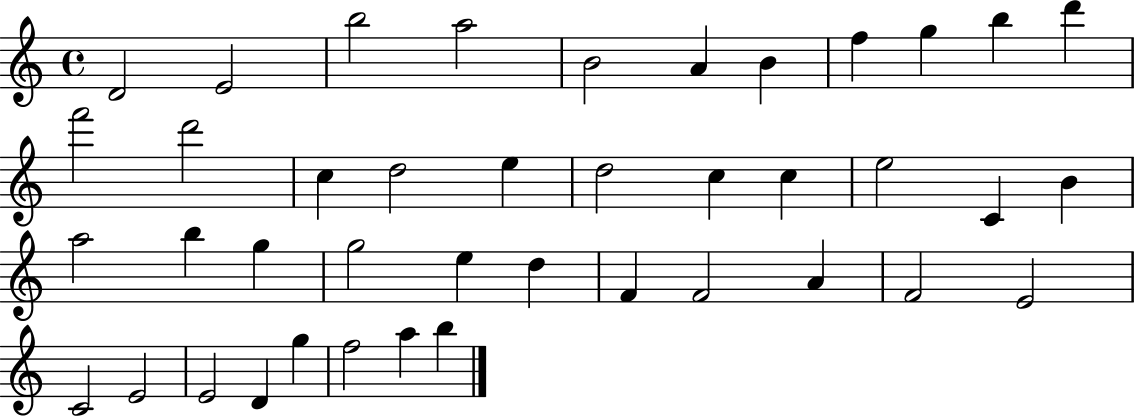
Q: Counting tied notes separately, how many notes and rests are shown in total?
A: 41